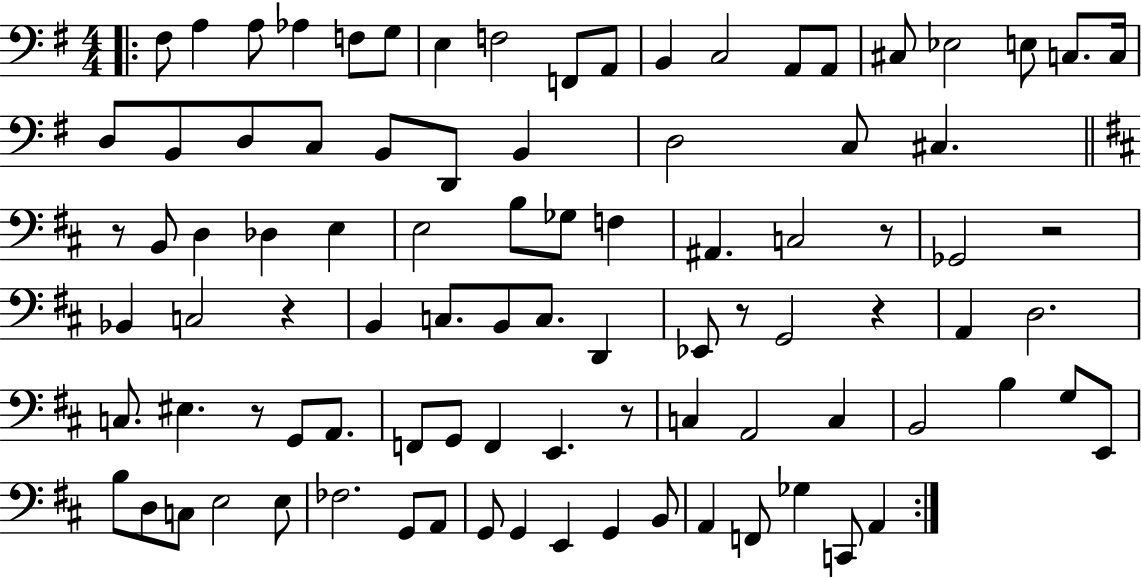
{
  \clef bass
  \numericTimeSignature
  \time 4/4
  \key g \major
  \repeat volta 2 { \bar ".|:" fis8 a4 a8 aes4 f8 g8 | e4 f2 f,8 a,8 | b,4 c2 a,8 a,8 | cis8 ees2 e8 c8. c16 | \break d8 b,8 d8 c8 b,8 d,8 b,4 | d2 c8 cis4. | \bar "||" \break \key d \major r8 b,8 d4 des4 e4 | e2 b8 ges8 f4 | ais,4. c2 r8 | ges,2 r2 | \break bes,4 c2 r4 | b,4 c8. b,8 c8. d,4 | ees,8 r8 g,2 r4 | a,4 d2. | \break c8. eis4. r8 g,8 a,8. | f,8 g,8 f,4 e,4. r8 | c4 a,2 c4 | b,2 b4 g8 e,8 | \break b8 d8 c8 e2 e8 | fes2. g,8 a,8 | g,8 g,4 e,4 g,4 b,8 | a,4 f,8 ges4 c,8 a,4 | \break }
}